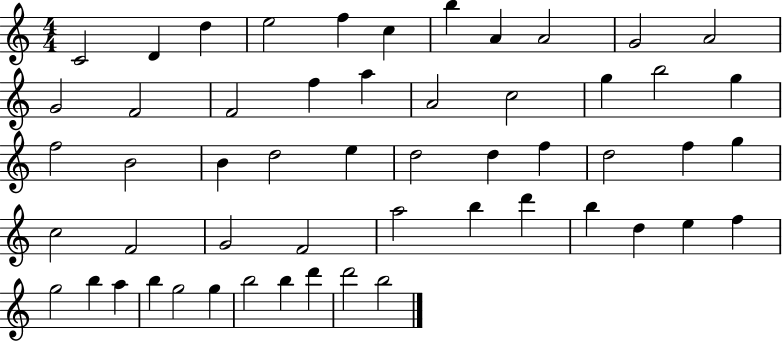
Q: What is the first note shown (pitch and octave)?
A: C4